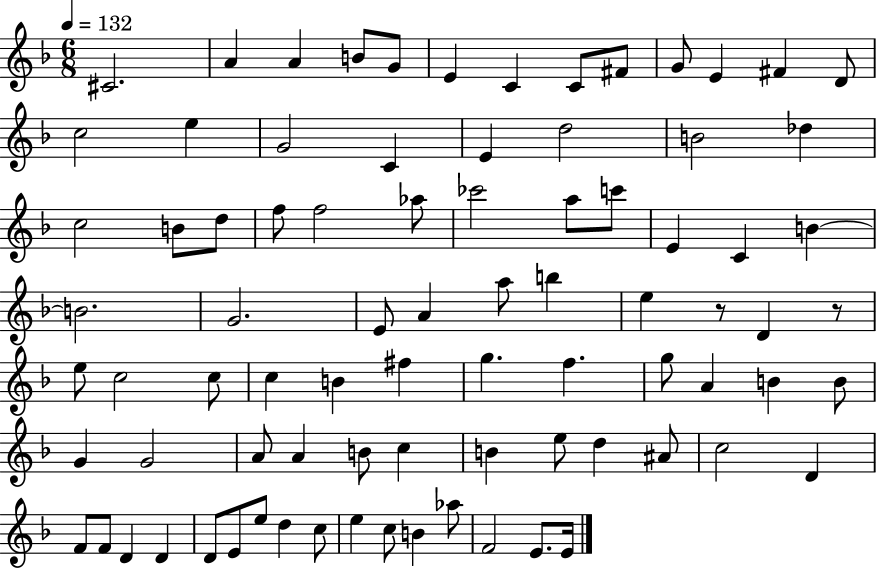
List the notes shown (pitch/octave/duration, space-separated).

C#4/h. A4/q A4/q B4/e G4/e E4/q C4/q C4/e F#4/e G4/e E4/q F#4/q D4/e C5/h E5/q G4/h C4/q E4/q D5/h B4/h Db5/q C5/h B4/e D5/e F5/e F5/h Ab5/e Cb6/h A5/e C6/e E4/q C4/q B4/q B4/h. G4/h. E4/e A4/q A5/e B5/q E5/q R/e D4/q R/e E5/e C5/h C5/e C5/q B4/q F#5/q G5/q. F5/q. G5/e A4/q B4/q B4/e G4/q G4/h A4/e A4/q B4/e C5/q B4/q E5/e D5/q A#4/e C5/h D4/q F4/e F4/e D4/q D4/q D4/e E4/e E5/e D5/q C5/e E5/q C5/e B4/q Ab5/e F4/h E4/e. E4/s